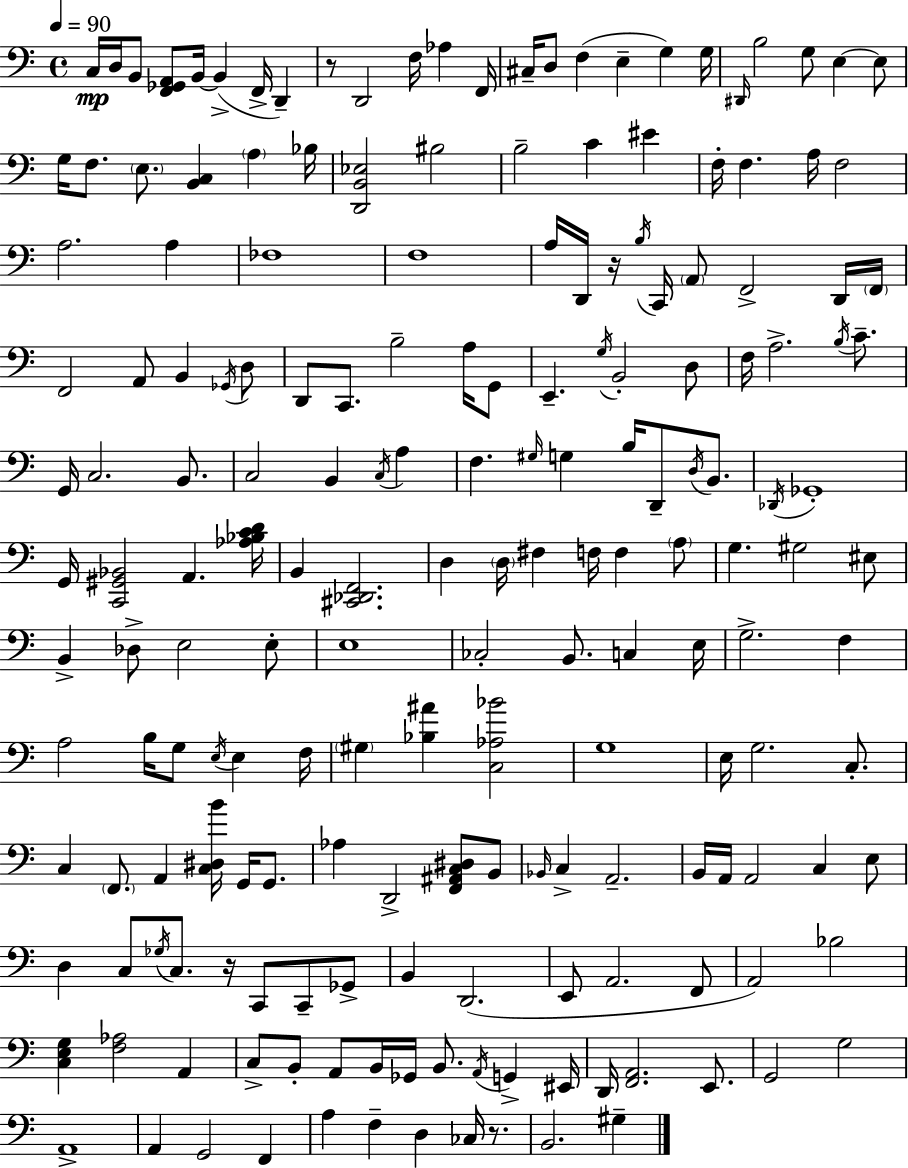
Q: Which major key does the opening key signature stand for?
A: C major